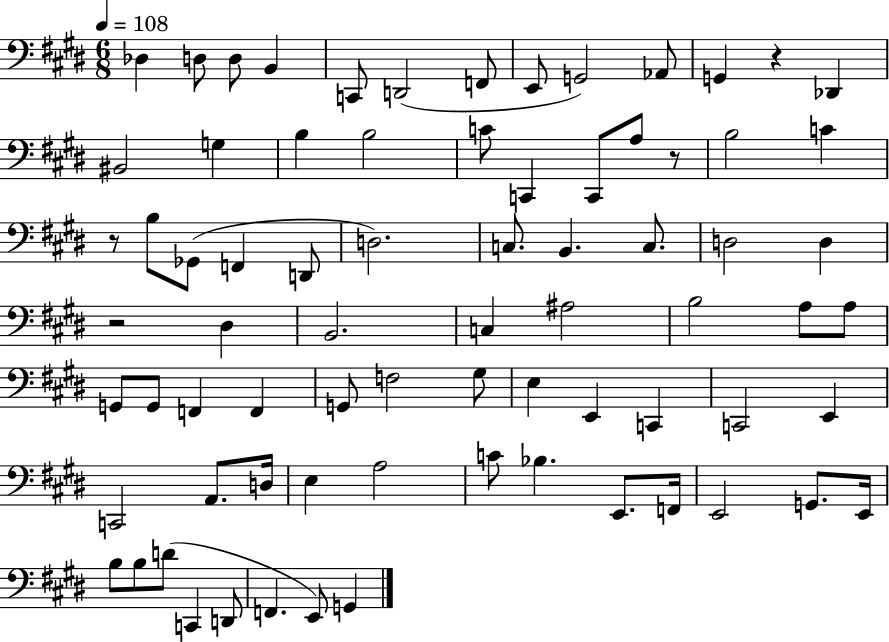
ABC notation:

X:1
T:
M:6/8
L:1/8
Q:1/4=108
K:E clef=bass
_D,2 =D, =D, B,,2 | =C,, (=D,,4 =F,, | E,, =G,,4) _A,, | =G,,2 z2 _D,,2 |
^B,,4 =G,2 | B,2 B,4 | =C =C,,2 =C,, A, z | B,4 =C2 |
z B, (_G,, =F,,2 =D,, | =D,6) | =C,3/2 B,,3 =C,3/2 | =D,4 =D,2 |
z4 D,2 | B,,6 | =C,2 ^A,4 | B,4 A, A, |
=G,, =G,, =F,,2 =F,,2 | =G,, =F,4 ^G, | E,2 E,,2 =C,,2 | =C,,4 E,,2 |
=C,,4 A,,3/2 =D,/2 | E,2 A,4 | =C _B,3 E,,3/2 =F,,/2 | E,,4 =G,,3/2 E,,/2 |
B, B, (=D =C,,2 =D,, | =F,,3 E,,) =G,,2 |]